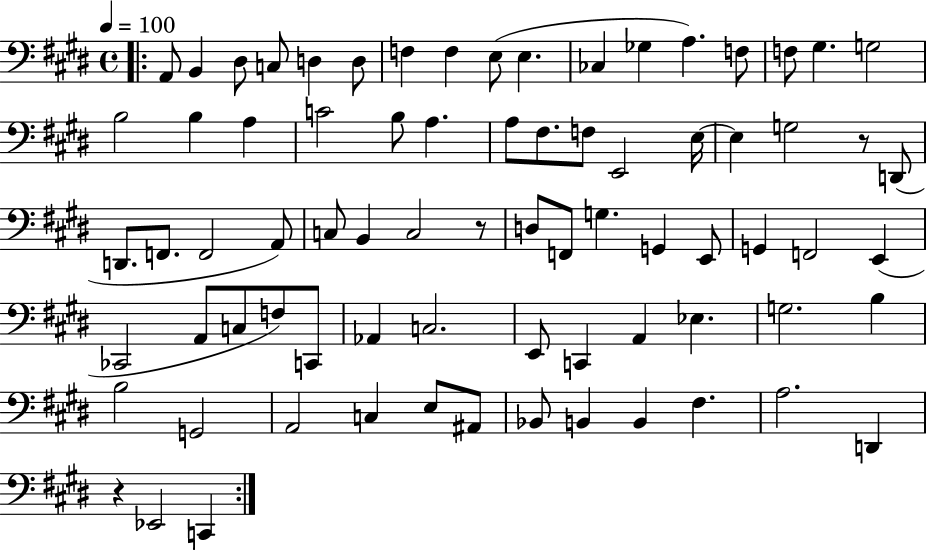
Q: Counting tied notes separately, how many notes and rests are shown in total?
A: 76